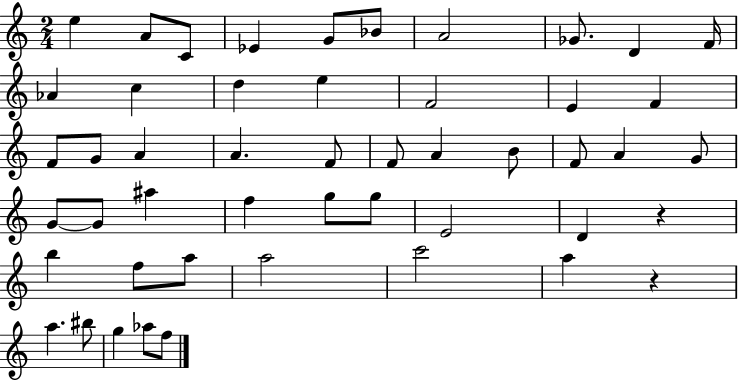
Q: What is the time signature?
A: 2/4